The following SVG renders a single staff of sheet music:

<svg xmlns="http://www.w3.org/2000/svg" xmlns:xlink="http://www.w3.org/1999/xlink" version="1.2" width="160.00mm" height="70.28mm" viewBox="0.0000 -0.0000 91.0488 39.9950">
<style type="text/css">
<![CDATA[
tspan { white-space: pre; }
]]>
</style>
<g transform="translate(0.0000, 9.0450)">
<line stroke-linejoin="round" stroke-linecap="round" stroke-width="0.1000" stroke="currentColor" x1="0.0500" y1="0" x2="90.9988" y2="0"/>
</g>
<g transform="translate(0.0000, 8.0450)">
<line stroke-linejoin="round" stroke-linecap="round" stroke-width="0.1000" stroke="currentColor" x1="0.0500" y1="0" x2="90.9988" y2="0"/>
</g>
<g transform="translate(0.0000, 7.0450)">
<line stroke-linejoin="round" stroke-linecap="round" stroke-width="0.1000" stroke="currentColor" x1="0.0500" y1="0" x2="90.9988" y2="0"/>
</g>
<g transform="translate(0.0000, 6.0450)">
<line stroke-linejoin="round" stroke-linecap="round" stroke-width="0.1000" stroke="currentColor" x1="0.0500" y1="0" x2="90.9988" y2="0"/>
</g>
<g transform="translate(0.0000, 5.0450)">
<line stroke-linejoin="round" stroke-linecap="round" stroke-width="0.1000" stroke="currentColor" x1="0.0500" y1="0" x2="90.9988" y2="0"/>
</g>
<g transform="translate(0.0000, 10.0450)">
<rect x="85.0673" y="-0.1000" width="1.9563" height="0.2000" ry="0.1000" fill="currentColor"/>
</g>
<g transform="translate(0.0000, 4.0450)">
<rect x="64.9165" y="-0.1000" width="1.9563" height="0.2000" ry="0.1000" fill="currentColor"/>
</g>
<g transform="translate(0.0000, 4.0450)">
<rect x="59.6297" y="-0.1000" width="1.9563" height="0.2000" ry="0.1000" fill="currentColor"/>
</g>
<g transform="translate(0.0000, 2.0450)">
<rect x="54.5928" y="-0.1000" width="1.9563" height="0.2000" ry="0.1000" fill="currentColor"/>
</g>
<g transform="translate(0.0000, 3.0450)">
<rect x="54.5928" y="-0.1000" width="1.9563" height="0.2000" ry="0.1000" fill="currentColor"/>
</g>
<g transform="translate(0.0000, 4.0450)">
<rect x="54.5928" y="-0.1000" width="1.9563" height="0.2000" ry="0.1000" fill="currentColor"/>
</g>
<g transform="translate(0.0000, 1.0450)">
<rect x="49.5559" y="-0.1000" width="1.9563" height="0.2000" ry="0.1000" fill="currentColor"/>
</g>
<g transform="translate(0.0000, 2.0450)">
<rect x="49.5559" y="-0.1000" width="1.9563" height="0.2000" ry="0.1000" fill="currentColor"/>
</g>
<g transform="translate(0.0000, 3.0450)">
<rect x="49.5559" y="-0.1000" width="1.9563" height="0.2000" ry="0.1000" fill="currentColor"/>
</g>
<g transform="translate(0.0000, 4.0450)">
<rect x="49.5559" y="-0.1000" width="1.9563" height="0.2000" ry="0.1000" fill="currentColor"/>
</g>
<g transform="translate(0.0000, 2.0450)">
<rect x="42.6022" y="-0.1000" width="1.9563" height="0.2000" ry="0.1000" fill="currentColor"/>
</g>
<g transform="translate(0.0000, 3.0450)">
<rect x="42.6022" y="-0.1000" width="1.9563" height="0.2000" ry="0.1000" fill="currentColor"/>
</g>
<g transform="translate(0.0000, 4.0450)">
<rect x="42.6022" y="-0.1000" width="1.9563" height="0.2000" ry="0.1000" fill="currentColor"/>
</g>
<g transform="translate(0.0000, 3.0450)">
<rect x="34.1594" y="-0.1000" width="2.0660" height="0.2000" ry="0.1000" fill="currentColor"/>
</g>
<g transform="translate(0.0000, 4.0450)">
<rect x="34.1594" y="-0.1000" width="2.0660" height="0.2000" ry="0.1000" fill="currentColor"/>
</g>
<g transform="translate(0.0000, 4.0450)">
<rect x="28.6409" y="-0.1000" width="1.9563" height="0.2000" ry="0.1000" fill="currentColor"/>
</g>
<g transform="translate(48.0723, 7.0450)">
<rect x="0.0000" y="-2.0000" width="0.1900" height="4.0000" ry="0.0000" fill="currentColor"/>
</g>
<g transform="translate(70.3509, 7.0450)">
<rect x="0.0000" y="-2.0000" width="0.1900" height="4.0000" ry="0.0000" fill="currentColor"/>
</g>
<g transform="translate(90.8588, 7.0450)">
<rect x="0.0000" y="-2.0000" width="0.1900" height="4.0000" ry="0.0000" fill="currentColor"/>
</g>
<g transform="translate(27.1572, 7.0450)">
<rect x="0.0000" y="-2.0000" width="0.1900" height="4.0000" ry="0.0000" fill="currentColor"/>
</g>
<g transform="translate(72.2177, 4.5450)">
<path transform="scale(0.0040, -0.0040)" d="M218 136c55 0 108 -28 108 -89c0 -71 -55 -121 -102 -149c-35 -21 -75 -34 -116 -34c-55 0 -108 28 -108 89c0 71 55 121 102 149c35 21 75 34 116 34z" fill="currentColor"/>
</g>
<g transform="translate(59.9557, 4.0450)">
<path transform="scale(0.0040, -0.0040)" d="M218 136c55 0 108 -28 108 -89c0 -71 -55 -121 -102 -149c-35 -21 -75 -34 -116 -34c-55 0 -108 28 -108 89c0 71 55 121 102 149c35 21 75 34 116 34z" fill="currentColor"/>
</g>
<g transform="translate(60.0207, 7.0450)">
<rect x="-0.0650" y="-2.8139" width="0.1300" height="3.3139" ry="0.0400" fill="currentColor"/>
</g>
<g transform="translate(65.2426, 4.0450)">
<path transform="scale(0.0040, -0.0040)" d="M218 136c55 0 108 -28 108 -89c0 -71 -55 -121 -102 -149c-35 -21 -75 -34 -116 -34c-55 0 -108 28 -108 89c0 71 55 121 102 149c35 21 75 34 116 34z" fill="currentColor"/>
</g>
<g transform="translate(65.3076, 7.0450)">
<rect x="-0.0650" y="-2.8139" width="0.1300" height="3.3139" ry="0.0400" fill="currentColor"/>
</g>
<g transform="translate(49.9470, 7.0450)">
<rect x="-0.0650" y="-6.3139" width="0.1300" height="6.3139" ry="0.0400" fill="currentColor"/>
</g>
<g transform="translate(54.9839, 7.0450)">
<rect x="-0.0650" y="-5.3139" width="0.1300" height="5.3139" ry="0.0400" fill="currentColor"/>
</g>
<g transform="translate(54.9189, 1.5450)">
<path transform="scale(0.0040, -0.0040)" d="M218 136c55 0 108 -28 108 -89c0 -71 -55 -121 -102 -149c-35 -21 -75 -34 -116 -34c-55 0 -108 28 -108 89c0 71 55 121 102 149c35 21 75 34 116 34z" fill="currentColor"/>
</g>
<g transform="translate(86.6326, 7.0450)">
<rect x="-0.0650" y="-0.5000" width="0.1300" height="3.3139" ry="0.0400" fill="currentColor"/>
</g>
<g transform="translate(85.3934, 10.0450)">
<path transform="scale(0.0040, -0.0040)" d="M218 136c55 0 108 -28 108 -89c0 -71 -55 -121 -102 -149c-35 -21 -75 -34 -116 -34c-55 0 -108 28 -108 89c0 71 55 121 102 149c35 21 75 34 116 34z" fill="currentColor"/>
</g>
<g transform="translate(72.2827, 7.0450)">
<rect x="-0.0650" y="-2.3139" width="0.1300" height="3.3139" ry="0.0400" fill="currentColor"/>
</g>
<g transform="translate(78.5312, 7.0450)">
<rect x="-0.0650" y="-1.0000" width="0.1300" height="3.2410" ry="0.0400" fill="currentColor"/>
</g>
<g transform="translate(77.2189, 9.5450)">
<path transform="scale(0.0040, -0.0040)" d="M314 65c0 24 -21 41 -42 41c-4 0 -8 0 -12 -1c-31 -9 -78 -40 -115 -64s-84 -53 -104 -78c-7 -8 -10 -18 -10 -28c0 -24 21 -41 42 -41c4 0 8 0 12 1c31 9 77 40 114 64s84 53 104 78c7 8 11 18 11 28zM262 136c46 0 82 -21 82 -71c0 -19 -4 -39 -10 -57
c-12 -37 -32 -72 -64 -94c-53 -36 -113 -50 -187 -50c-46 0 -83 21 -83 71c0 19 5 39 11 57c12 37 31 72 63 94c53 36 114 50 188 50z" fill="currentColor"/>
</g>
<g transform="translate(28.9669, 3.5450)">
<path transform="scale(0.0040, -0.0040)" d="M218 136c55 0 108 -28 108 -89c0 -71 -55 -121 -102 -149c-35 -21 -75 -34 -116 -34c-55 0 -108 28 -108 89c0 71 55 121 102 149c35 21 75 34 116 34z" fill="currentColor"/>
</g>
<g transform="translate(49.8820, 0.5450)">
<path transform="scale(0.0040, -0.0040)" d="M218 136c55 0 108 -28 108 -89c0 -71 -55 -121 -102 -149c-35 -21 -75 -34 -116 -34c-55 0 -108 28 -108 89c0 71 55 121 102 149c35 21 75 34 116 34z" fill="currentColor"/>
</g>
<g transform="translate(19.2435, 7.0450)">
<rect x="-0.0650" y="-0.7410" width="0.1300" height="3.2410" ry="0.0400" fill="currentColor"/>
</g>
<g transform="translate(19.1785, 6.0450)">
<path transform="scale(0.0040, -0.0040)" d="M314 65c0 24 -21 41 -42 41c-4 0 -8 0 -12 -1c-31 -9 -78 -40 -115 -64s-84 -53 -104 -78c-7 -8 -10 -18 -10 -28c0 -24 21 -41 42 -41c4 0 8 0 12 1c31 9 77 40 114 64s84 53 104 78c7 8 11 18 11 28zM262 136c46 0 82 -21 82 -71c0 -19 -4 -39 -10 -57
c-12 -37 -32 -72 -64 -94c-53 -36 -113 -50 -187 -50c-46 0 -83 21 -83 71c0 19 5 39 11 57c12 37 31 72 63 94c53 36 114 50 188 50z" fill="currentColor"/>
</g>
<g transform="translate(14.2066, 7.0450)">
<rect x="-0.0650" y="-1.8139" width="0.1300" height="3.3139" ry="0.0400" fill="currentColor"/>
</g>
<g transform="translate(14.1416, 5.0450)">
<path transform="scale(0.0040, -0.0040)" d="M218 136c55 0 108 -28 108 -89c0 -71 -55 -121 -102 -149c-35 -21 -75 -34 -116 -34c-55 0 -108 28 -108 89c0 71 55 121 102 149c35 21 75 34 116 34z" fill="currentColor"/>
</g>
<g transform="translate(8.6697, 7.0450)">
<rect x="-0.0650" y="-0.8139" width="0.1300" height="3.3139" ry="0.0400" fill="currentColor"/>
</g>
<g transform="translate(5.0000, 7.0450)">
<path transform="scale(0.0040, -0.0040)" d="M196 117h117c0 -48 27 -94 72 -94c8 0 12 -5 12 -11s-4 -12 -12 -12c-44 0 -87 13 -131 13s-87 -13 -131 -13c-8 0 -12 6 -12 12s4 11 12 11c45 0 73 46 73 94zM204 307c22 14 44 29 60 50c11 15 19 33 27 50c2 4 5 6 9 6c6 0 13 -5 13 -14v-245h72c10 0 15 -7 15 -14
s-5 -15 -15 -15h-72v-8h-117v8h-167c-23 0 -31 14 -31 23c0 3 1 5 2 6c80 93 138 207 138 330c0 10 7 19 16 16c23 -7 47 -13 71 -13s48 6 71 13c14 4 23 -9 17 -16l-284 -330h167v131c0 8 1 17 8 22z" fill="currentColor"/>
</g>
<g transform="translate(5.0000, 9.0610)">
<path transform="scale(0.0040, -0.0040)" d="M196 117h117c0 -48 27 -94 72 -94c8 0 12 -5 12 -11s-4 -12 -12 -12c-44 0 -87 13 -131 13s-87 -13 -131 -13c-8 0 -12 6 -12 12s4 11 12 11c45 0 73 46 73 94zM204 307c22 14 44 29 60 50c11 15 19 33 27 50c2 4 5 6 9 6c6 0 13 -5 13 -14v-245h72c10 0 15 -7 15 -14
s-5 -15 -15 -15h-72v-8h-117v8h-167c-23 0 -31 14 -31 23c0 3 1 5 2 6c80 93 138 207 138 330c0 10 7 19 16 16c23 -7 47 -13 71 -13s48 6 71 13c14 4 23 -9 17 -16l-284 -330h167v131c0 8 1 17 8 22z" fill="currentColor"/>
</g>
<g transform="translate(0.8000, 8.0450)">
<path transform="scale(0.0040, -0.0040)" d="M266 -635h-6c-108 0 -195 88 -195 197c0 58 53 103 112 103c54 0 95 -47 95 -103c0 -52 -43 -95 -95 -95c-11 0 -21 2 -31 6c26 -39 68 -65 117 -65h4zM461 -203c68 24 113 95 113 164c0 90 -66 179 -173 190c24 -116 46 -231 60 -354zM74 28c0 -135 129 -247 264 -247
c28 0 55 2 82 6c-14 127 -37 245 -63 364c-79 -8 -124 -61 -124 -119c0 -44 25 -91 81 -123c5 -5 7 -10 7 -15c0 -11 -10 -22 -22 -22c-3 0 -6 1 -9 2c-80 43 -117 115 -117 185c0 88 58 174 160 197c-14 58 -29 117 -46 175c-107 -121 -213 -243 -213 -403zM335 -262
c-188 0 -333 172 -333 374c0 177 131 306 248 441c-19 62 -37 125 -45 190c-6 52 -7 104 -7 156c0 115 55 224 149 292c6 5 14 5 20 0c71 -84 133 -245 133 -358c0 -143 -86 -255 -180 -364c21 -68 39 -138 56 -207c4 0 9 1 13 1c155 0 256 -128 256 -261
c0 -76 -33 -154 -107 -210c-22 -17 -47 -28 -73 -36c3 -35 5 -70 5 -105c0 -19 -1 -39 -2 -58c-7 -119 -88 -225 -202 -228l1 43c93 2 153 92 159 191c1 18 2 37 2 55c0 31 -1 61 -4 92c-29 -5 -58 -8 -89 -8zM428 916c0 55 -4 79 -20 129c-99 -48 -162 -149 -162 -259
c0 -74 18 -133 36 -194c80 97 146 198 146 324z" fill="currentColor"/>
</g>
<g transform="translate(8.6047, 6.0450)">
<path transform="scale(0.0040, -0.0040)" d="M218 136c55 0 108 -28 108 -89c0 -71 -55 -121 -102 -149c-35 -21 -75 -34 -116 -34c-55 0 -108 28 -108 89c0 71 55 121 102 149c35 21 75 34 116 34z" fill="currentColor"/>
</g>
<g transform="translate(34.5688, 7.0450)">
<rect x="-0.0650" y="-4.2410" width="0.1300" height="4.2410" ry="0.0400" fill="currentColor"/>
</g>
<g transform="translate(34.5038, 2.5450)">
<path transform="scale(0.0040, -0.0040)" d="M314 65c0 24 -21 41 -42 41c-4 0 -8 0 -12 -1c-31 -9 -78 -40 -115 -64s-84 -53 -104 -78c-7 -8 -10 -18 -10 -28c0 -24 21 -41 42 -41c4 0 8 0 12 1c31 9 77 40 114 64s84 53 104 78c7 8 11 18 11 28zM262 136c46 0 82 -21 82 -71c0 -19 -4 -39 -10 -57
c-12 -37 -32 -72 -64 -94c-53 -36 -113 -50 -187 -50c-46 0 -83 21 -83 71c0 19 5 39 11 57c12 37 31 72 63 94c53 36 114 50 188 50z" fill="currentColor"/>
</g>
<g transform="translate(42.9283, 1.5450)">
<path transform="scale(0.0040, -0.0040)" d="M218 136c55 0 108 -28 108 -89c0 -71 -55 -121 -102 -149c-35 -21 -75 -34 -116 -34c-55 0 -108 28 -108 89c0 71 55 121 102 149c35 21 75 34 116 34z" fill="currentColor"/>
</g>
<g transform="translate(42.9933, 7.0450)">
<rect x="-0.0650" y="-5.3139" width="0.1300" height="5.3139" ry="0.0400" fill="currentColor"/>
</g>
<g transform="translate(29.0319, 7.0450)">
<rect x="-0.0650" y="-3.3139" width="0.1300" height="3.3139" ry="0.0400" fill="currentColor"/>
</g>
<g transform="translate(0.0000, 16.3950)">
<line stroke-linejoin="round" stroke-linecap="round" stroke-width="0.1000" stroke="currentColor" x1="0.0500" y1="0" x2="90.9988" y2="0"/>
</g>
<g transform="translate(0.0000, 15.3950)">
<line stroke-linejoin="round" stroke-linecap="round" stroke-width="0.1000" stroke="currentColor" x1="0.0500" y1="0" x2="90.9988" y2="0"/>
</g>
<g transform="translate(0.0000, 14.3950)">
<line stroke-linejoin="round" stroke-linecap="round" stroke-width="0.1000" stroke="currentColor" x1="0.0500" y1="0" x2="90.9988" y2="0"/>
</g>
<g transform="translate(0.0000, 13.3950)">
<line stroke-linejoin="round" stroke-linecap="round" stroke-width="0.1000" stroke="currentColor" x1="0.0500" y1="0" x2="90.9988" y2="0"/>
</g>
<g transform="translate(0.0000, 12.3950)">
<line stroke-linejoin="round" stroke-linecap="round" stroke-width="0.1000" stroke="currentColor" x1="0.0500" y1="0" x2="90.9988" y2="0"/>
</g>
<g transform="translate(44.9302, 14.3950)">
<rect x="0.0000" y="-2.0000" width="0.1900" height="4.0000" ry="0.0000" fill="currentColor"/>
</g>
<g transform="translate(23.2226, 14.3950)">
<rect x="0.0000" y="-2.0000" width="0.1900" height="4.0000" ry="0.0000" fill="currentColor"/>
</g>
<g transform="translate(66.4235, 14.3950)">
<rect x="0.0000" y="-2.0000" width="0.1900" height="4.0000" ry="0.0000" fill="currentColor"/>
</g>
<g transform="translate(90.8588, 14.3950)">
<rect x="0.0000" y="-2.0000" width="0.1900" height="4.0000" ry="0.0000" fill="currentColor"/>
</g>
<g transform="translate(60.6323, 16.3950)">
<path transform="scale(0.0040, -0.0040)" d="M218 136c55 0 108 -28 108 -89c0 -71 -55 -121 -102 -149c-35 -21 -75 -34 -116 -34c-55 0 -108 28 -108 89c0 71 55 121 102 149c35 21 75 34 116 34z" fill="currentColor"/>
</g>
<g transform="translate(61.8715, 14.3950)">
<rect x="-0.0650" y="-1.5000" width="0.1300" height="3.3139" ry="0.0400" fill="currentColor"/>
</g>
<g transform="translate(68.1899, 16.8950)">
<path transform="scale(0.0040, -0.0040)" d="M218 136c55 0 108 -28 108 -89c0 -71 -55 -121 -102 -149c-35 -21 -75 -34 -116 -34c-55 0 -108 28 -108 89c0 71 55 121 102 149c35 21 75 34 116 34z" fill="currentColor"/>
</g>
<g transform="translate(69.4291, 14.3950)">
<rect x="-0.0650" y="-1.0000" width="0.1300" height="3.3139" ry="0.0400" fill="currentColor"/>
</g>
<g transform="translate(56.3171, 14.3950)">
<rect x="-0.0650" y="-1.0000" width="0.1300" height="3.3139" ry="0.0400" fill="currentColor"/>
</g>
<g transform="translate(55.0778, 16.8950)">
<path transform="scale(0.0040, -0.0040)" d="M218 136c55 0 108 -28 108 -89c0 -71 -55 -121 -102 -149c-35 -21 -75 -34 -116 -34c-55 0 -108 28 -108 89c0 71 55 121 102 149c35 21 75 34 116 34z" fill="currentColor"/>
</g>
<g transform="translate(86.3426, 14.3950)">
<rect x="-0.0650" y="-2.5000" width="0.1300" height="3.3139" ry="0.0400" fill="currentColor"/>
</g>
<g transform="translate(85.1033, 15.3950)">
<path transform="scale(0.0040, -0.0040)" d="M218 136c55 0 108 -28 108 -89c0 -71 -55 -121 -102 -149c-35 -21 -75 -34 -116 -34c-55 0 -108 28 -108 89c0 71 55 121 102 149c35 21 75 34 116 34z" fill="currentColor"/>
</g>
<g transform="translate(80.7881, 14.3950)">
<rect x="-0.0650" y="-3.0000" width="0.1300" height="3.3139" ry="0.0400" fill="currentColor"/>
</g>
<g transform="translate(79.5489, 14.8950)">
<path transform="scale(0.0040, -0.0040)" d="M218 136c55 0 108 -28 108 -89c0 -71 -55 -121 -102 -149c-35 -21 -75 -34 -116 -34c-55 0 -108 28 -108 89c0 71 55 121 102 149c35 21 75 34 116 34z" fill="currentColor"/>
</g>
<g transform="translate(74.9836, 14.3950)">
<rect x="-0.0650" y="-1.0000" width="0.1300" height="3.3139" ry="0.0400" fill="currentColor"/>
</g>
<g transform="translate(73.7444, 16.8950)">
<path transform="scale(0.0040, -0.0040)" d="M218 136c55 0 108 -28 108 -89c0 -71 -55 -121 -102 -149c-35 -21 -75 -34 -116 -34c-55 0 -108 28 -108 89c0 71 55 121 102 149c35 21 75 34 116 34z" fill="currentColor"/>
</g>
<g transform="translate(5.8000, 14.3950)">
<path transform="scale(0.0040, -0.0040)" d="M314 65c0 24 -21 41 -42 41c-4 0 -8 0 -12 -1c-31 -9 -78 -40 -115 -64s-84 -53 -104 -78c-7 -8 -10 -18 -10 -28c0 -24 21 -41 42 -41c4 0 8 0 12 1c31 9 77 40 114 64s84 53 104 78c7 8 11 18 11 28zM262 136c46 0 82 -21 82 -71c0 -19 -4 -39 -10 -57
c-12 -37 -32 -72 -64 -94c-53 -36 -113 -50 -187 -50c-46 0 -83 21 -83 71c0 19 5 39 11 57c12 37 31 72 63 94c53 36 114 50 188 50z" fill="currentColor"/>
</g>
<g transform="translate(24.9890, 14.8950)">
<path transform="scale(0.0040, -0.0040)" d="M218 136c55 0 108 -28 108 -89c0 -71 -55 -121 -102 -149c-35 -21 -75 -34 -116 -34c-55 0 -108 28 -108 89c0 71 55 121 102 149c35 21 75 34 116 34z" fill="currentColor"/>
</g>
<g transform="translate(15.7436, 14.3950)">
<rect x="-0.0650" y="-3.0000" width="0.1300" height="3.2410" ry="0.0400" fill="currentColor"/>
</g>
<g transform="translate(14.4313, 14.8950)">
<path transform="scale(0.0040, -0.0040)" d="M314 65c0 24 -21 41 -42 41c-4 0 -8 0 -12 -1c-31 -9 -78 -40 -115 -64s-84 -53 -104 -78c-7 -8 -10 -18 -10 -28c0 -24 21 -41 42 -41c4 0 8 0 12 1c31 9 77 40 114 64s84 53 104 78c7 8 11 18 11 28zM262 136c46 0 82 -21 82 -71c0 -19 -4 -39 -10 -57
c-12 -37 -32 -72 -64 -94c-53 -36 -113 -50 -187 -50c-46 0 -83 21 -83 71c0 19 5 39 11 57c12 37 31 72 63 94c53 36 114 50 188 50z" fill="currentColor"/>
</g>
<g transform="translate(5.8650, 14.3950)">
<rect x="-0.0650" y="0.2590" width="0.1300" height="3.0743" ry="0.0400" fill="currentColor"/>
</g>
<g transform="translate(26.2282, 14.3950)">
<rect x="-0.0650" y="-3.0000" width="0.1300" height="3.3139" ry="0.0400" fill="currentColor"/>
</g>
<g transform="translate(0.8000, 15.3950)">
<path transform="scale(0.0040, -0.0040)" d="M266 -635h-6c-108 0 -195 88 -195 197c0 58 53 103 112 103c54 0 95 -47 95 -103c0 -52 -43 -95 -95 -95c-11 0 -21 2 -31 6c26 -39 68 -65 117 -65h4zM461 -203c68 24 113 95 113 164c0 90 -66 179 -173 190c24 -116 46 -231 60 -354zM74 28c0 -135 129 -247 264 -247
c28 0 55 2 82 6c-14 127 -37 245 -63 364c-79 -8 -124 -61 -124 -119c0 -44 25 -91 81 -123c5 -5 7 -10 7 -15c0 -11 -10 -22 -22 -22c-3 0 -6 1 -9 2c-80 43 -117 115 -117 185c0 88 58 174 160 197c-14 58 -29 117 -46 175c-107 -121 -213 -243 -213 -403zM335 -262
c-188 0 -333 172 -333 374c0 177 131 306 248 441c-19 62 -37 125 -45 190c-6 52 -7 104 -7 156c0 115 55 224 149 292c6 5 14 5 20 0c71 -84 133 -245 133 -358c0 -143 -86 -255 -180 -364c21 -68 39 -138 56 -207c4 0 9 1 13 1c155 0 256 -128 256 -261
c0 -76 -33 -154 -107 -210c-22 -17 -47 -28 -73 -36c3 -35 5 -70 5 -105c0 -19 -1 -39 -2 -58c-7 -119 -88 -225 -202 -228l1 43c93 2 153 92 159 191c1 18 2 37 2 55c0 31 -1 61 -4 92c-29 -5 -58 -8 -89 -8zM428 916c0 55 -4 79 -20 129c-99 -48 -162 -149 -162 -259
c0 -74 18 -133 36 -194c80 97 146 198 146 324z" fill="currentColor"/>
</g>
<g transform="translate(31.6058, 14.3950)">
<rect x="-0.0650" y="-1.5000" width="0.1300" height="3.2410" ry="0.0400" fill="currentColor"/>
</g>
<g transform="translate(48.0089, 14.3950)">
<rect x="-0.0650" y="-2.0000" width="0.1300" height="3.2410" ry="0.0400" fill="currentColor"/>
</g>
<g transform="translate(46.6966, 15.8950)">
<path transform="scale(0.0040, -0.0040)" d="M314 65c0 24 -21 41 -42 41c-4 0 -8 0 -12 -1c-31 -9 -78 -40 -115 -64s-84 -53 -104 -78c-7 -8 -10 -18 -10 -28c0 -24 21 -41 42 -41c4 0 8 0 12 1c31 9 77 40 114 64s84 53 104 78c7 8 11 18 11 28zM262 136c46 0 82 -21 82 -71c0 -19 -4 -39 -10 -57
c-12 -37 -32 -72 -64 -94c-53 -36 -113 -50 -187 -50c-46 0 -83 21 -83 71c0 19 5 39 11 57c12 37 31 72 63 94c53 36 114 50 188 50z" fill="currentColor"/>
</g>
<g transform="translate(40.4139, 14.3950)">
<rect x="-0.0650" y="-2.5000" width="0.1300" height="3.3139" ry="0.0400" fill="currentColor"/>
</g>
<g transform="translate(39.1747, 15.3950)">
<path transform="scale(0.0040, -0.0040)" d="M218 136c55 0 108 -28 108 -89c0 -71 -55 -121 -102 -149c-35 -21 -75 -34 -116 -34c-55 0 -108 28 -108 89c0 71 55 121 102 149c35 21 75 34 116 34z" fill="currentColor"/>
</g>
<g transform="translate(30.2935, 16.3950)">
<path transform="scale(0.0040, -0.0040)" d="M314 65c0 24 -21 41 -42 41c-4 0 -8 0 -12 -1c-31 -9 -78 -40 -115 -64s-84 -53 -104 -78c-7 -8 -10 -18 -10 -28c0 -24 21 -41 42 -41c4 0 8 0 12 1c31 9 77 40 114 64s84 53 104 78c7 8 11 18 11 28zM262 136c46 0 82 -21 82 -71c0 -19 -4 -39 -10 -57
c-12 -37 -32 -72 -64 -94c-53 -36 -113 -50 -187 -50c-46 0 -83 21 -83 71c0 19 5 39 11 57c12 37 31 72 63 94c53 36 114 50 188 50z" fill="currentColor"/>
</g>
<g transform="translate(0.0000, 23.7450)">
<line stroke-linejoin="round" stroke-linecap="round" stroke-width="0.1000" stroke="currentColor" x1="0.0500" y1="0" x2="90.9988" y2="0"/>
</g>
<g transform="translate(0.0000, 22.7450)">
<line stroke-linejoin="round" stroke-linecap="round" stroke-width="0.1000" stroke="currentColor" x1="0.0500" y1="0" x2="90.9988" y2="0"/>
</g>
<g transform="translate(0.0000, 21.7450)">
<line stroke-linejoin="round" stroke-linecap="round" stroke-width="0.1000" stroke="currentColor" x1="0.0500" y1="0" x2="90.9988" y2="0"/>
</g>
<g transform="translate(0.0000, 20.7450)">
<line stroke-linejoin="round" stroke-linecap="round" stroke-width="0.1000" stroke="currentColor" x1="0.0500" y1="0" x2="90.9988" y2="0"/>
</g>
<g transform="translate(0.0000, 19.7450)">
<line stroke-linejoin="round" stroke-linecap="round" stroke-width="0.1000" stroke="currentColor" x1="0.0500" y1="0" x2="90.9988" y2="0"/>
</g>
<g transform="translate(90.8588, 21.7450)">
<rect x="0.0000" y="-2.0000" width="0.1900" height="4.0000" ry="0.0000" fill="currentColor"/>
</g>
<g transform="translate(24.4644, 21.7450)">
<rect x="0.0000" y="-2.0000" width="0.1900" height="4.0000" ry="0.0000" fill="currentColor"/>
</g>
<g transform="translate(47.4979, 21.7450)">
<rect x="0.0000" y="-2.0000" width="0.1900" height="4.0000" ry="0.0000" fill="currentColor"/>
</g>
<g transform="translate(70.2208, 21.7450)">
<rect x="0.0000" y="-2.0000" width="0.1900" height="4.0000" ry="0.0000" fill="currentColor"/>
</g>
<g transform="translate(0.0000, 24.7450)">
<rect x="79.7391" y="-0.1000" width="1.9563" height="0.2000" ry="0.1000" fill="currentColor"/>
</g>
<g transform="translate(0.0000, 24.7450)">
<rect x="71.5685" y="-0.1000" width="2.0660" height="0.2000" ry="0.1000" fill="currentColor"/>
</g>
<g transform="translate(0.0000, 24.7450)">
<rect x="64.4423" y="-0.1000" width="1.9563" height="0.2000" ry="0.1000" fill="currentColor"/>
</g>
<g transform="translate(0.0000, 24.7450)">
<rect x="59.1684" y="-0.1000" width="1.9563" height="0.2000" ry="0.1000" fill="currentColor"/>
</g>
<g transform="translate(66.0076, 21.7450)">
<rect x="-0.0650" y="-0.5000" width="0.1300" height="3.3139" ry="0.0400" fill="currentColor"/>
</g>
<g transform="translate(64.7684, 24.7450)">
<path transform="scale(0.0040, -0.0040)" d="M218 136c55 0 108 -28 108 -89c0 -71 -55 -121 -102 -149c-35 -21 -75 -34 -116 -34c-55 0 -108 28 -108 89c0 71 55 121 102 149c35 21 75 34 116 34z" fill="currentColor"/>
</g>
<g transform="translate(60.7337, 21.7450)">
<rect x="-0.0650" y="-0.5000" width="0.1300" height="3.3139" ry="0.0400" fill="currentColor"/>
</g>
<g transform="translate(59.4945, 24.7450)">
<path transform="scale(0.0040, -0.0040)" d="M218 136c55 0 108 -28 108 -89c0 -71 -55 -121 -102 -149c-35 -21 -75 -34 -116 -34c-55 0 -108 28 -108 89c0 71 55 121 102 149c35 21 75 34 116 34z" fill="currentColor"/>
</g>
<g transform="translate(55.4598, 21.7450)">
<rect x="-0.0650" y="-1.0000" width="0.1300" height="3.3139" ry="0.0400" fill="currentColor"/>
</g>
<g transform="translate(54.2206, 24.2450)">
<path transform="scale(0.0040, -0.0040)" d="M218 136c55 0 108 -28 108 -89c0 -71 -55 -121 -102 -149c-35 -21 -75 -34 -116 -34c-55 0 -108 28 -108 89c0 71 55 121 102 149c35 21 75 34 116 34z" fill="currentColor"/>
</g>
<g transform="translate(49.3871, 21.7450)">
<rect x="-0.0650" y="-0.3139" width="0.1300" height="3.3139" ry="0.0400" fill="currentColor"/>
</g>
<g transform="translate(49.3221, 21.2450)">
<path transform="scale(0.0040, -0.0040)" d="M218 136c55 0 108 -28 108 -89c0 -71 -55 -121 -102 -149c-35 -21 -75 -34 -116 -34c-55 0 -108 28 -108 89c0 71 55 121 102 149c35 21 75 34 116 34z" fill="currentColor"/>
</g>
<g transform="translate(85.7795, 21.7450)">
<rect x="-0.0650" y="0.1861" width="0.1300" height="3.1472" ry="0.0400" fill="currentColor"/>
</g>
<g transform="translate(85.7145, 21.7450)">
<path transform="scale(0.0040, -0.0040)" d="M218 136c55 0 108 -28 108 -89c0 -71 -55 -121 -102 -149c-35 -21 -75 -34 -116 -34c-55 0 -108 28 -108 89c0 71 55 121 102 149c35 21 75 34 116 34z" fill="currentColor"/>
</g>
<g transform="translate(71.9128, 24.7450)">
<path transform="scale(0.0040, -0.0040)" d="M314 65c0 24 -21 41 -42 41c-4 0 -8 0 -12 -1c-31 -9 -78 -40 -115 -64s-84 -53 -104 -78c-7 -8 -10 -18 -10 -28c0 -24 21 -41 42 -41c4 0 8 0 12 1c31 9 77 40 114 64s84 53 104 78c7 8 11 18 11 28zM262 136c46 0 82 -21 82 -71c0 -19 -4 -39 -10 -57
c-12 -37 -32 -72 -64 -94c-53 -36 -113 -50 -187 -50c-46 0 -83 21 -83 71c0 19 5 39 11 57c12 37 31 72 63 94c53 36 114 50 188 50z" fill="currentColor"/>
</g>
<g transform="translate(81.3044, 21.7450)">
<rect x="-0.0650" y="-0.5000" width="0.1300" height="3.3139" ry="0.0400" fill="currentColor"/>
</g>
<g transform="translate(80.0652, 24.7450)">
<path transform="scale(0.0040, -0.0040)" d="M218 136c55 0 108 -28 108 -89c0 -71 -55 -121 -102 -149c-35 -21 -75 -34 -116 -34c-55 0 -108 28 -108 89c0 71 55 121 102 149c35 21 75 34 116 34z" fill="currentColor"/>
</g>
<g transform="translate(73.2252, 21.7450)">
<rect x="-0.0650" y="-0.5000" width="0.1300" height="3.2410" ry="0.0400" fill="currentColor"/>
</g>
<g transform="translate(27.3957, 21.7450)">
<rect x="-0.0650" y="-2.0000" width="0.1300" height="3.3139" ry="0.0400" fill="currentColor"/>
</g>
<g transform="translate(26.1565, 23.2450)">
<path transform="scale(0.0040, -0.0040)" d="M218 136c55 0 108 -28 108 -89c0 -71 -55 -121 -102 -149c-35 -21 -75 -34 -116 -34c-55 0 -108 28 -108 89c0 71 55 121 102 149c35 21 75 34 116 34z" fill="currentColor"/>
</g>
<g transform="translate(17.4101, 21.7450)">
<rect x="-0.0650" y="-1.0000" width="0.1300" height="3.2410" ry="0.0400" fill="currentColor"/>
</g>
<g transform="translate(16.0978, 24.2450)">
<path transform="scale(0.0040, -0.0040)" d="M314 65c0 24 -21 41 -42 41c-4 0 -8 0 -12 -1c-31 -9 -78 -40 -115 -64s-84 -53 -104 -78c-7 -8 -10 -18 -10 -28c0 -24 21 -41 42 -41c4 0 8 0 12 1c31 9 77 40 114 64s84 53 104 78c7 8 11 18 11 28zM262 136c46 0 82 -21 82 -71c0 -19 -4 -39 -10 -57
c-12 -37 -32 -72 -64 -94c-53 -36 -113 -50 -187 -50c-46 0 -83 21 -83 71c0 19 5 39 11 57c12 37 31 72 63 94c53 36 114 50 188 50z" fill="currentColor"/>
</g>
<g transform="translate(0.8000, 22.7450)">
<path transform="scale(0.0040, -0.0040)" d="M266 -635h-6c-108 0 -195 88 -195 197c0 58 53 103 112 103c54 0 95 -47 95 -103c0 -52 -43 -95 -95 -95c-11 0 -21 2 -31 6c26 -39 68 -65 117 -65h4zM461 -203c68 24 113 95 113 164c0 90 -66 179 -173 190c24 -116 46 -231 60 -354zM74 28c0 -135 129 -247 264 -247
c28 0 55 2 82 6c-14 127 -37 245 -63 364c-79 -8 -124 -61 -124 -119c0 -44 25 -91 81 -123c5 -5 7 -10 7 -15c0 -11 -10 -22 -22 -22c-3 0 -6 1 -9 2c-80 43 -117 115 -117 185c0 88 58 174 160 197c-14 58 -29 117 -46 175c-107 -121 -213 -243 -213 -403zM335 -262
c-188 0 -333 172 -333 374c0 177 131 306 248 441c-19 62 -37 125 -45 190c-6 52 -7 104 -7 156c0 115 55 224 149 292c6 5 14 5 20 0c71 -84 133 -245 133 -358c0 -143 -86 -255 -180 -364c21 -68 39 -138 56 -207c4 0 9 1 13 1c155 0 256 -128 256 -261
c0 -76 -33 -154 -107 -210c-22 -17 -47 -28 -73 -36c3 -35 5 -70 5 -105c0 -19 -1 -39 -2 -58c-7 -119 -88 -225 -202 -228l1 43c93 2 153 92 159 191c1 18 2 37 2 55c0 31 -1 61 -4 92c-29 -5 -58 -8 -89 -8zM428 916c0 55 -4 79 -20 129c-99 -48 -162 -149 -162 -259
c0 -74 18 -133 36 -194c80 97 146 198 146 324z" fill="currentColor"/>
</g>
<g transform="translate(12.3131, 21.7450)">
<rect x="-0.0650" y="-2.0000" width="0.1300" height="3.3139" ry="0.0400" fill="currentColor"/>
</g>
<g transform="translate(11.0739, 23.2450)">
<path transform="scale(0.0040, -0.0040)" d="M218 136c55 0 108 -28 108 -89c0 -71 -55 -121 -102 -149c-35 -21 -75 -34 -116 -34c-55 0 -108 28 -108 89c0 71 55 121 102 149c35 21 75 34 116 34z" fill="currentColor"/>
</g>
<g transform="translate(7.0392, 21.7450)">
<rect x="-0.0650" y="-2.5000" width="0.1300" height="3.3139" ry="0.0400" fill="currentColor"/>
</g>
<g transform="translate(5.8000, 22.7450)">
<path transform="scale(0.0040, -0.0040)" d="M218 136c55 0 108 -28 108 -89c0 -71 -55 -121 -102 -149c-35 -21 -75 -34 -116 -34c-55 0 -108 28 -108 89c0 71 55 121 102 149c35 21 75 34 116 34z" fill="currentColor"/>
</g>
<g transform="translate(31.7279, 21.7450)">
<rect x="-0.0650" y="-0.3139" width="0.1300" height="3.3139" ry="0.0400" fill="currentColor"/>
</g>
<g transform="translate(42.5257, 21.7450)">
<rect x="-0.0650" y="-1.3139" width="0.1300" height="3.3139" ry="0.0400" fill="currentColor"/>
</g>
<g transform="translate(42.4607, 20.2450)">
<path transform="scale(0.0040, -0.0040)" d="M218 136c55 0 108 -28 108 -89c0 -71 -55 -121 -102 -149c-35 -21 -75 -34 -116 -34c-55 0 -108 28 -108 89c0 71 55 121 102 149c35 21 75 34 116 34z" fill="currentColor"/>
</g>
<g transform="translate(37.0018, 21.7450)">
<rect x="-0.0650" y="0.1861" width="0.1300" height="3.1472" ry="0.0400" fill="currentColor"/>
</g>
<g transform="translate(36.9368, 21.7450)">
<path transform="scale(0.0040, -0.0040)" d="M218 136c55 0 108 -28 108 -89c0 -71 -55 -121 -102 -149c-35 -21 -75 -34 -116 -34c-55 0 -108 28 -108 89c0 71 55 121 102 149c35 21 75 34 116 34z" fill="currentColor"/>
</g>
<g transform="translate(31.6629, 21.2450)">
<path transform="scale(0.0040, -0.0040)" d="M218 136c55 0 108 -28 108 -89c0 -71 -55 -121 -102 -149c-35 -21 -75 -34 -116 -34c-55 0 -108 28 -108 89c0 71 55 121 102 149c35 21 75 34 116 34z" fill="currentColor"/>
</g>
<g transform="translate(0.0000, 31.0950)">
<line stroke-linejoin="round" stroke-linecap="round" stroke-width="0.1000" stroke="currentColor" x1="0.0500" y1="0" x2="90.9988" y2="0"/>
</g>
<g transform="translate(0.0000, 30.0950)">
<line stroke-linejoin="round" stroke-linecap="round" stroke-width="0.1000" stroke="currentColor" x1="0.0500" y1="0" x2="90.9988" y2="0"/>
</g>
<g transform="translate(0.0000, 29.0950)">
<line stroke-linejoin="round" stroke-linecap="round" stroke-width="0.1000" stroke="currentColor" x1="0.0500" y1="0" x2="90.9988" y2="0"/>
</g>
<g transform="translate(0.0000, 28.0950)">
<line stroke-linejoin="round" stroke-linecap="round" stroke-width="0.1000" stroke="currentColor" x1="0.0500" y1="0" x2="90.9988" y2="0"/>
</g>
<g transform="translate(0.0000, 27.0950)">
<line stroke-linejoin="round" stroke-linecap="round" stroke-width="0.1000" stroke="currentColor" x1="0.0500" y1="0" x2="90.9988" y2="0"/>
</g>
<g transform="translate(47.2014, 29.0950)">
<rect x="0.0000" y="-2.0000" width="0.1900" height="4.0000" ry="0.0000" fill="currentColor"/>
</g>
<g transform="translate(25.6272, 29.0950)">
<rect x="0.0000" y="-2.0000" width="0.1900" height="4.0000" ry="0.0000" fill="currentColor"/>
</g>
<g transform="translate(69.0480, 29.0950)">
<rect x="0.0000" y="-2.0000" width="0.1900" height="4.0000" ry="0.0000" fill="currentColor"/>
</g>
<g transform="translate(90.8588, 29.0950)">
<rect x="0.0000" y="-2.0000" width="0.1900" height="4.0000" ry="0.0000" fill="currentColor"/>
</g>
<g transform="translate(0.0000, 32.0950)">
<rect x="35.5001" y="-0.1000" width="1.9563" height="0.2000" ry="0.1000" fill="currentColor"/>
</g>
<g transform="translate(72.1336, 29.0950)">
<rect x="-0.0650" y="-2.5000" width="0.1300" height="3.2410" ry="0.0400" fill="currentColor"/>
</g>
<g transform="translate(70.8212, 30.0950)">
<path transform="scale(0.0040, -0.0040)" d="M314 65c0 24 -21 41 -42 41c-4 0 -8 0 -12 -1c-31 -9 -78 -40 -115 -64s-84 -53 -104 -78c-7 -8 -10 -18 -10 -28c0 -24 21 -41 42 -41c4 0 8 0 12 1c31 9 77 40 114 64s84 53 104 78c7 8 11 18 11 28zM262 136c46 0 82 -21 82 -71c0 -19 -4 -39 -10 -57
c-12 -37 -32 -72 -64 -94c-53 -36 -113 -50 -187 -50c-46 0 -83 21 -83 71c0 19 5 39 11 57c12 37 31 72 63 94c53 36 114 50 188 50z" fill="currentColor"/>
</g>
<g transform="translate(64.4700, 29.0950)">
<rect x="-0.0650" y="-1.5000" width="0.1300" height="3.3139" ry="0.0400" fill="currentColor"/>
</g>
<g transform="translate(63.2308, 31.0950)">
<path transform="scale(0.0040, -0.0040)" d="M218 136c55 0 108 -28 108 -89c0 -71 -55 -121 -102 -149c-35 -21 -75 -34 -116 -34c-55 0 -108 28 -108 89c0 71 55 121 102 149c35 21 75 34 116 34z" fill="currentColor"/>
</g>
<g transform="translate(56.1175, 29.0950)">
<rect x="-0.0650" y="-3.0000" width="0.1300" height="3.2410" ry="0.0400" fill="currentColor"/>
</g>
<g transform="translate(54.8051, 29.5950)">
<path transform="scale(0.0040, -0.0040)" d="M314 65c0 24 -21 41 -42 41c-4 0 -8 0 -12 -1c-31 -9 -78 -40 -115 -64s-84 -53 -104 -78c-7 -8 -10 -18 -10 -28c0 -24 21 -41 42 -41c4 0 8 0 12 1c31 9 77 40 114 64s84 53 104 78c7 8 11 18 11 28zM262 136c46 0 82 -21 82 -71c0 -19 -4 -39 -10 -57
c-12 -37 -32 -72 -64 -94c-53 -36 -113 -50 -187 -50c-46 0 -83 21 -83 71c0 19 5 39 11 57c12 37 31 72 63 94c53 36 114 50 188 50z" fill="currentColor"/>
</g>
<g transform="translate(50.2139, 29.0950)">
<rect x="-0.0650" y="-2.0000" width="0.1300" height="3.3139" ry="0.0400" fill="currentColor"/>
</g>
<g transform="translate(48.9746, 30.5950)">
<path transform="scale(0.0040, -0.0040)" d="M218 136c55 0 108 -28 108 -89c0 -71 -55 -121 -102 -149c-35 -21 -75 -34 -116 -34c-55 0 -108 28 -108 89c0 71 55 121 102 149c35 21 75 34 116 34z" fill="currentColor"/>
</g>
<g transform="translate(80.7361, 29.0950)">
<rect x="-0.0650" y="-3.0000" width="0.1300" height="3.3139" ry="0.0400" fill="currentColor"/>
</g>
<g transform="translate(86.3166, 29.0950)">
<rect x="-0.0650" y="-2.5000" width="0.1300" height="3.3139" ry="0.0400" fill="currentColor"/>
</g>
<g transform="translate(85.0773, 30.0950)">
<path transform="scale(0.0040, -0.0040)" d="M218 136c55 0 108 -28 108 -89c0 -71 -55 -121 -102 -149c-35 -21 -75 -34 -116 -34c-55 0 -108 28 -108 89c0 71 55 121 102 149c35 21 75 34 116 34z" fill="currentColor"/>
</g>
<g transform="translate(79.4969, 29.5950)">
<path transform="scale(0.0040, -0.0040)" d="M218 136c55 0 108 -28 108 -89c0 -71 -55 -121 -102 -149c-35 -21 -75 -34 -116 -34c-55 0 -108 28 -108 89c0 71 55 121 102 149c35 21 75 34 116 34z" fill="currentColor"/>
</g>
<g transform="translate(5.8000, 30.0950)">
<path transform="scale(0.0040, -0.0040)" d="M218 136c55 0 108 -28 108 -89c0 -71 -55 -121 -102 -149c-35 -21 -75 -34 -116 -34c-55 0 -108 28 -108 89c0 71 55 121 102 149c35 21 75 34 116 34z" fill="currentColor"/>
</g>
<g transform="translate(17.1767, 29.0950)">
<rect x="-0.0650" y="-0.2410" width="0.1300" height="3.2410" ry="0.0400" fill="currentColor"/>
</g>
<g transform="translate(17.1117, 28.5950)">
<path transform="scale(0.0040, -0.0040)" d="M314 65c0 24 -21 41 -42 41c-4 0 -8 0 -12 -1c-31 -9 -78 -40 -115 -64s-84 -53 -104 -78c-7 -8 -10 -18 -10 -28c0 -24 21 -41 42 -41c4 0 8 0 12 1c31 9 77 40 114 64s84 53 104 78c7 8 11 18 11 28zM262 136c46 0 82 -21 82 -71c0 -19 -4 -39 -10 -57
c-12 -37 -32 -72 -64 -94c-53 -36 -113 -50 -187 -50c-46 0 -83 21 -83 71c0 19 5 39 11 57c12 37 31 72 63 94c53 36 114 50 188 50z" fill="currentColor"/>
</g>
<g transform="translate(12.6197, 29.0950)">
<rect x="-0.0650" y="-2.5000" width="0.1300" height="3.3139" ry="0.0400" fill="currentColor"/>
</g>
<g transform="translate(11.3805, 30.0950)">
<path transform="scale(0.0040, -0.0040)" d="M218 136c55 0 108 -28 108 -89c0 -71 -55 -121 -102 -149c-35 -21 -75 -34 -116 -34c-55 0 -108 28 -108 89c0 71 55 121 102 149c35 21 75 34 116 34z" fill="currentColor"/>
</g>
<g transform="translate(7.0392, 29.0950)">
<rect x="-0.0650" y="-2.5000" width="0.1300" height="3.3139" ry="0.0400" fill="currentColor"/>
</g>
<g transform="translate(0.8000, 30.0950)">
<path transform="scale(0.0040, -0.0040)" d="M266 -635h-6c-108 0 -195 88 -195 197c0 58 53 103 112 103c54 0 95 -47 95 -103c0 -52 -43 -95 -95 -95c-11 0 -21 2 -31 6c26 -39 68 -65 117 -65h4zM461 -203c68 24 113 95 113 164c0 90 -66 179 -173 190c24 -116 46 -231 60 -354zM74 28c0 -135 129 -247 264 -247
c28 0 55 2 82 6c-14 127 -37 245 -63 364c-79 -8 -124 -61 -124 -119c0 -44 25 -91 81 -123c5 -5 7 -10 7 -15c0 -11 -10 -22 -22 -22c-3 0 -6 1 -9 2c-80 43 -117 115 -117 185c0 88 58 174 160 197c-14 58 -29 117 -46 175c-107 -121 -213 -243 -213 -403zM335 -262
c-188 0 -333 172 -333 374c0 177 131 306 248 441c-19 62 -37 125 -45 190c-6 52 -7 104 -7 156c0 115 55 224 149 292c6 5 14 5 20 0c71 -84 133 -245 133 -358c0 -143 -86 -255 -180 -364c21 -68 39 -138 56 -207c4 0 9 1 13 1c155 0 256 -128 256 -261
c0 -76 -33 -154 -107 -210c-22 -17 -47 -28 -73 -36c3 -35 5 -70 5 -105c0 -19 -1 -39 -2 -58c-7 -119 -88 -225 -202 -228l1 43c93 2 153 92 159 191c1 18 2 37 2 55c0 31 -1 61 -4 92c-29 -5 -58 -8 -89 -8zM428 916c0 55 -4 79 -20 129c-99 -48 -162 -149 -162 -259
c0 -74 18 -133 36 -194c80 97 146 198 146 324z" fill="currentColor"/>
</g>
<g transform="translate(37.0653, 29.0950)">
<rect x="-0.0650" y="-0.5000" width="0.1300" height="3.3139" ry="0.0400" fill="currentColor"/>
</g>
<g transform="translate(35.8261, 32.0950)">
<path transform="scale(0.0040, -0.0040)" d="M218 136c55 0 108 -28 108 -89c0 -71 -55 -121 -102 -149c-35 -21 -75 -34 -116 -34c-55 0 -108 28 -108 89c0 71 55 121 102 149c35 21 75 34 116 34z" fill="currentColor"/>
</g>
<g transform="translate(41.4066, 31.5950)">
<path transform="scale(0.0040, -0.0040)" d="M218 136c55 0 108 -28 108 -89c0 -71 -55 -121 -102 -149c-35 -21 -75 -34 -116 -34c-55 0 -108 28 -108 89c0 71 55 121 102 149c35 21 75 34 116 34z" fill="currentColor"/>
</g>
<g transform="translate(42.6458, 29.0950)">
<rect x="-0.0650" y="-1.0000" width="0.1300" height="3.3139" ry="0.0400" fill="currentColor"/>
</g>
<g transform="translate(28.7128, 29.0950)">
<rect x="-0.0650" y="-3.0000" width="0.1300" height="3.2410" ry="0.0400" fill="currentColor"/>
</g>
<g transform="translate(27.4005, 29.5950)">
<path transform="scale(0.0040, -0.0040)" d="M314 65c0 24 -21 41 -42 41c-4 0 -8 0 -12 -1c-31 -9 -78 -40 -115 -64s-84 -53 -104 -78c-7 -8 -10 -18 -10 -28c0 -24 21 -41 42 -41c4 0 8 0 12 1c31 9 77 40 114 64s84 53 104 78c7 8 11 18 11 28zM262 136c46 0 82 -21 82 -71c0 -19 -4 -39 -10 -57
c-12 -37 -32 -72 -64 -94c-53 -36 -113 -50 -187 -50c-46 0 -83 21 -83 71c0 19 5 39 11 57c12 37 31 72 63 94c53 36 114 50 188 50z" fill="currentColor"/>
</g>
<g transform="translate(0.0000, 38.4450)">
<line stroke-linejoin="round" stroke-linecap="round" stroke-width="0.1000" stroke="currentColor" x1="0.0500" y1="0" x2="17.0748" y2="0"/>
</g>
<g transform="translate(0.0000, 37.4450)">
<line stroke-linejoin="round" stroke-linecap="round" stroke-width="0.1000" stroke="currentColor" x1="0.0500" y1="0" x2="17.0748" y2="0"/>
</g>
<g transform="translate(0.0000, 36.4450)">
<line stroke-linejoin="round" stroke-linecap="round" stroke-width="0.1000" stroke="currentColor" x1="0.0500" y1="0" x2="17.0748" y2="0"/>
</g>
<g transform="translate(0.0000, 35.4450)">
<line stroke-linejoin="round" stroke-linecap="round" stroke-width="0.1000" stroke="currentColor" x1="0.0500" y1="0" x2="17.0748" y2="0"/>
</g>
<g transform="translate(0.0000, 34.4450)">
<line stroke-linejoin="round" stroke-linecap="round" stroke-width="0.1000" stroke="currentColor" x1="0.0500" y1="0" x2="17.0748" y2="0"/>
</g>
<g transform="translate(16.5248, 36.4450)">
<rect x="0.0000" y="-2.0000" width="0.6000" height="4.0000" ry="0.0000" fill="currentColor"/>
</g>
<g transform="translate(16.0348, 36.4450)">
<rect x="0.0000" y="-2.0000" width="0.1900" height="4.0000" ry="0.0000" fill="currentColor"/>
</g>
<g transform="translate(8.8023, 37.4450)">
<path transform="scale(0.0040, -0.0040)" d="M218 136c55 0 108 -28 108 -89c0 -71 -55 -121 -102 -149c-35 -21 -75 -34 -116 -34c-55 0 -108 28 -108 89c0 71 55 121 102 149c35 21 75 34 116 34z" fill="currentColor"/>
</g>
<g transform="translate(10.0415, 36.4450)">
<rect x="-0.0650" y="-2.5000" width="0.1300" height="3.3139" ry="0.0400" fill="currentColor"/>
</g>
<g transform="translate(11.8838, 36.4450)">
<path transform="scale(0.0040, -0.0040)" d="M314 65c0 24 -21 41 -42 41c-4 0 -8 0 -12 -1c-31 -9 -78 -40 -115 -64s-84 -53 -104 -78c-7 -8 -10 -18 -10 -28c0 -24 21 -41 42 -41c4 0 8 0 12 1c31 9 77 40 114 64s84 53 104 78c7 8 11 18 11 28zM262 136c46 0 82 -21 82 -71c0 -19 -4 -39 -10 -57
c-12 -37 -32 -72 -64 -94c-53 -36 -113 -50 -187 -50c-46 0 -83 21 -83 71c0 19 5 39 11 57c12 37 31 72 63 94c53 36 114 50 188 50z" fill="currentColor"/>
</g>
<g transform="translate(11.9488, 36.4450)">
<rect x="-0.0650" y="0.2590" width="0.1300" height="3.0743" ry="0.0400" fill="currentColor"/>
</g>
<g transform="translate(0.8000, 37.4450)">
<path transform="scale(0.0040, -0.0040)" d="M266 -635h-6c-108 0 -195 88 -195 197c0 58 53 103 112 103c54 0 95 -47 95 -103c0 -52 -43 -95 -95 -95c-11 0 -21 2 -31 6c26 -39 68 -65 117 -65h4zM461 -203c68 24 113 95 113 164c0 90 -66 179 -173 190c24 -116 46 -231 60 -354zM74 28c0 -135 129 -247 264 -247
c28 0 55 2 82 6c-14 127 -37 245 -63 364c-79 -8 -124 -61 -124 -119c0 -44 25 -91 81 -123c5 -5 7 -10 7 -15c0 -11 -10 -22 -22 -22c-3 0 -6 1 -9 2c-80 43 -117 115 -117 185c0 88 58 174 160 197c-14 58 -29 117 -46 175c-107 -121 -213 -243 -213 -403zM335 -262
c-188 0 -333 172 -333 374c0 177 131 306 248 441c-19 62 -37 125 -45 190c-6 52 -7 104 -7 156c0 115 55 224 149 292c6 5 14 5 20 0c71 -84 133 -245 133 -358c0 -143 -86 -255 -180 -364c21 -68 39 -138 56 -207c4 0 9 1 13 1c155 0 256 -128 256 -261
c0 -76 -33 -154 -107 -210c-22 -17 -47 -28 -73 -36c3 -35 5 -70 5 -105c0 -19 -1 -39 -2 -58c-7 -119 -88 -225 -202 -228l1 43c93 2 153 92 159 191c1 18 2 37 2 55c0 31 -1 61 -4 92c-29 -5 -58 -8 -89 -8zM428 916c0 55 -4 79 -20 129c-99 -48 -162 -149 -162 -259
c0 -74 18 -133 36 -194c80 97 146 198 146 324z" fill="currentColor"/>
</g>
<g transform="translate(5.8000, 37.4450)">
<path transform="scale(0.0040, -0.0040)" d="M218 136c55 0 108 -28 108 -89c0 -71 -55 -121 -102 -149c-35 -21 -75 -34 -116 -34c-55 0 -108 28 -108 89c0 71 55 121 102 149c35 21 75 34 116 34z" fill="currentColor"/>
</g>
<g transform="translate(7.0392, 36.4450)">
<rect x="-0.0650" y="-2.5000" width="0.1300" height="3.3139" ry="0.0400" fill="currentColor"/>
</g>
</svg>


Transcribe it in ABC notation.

X:1
T:
M:4/4
L:1/8
K:C
d2 f2 d4 | b2 d'4 f'2 | a'2 f'2 a2 a2 | g2 D4 C2 |
B4 A4 | A2 E4 G2 | F4 D2 E2 | D2 D2 A2 G2 |
G2 F2 D4 | F2 c2 B2 e2 | c2 D2 C2 C2 | C4 C2 B2 |
G2 G2 c4 | A4 C2 D2 | F2 A4 E2 | G4 A2 G2 |
G2 G2 B4 |]